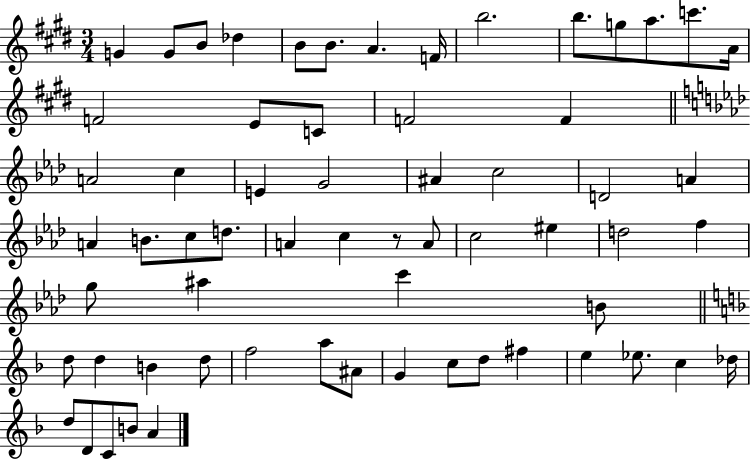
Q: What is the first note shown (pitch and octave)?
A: G4